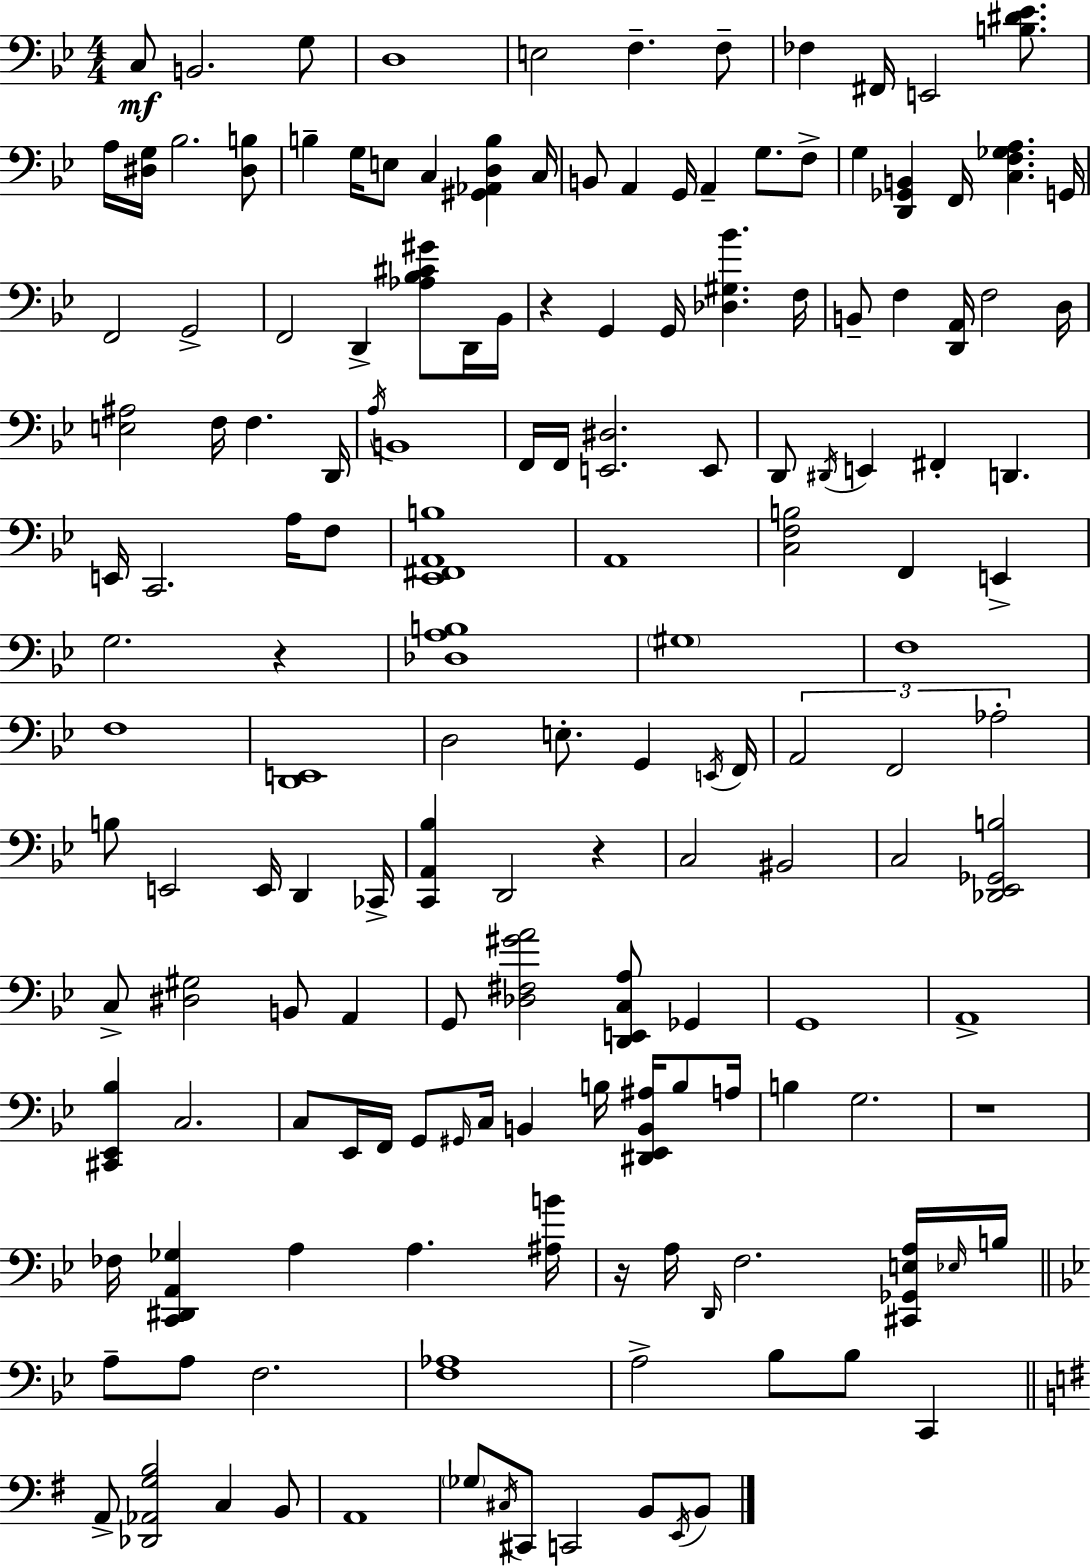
X:1
T:
M:4/4
L:1/8
K:Gm clef=bass
!mf!C, =B,,6 G, | D,8 | =E,4 !tenuto!F,3 !tenuto!F, | _F,2 ^F,,/2 =E,,4 [=B,^D_E]3/2 |
A,/2 [^D,G,]/2 B,6 [^D,=B,] | !tenuto!=B,2 G,/2 =E, C,2 [^G,,_A,,D,=B,]2 C,/2 | =B,, A,,2 G,,/2 !tenuto!A,,2 G,3/2 !accent!F, | G,2 [D,,_G,,=B,,]2 F,,/2 [C,F,_G,A,]3 =G,,/2 |
F,,4 !accent!G,,4 | F,,4 !accent!D,,2 [_A,B,^C^G] D,,/2 B,,/2 | z2 G,,2 G,,/2 [_D,^G,B]3 F,/2 | !tenuto!=B,, F,2 [D,,A,,]/2 F,4 D,/2 |
[=E,^A,]4 F,/2 F,3 D,,/2 | {/A,/2} =B,,8 | F,,/2 F,,/2 [=E,,^D,]6 =E,, | D,, {/^D,,/2} =E,,2 .^F,,2 =D,,3 |
=E,,/2 C,,6 A,/2 F, | [E,,^F,,A,,=B,]8 | A,,8 | [C,F,=B,]4 F,,2 !accent!=E,,2 |
G,6 z2 | [_D,A,=B,]8 | ^G,8 | F,8 |
F,8 | [D,,=E,,]8 | D,4 .=E,3/2 G,,2 {/=E,,/2} F,,/2 | (3A,,4 F,,4 ._A,4 |
=B, =E,,4 =E,,/2 D,,2 !accent!_C,,/2 | [C,,A,,B,]2 D,,4 z2 | C,4 ^B,,4 | C,4 [_D,,E,,_G,,=B,]4 |
!accent!C, [^D,^G,]4 =B,, A,,2 | G,, [_D,^F,^GA]4 [=D,,=E,,C,A,] _G,,2 | G,,8 | !accent!A,,8 |
[^C,,E,,B,]2 =C,6 | C, E,,/2 F,,/2 G,, {^G,,/2} C,/2 =B,,2 =B,/2 [^D,,E,,=B,,^A,]/2 =B, =A,/2 | =B,2 G,6 | z8 |
_F,/2 [C,,^D,,A,,_G,]2 A,2 A,3 [^A,=B]/2 | z/2 A,/2 {D,,/2} F,6 [^C,,_G,,=E,A,]/2 {_E,/2} =B,/2 ||
K:Bb clef=bass
!tenuto!A, A, F,6 | [F,_A,]8 | !accent!A,4 B, B, C,,2 ||
K:Em clef=bass
!accent!A,, [_D,,_A,,G,B,]4 C,2 B,, | A,,8 | _G, {/^C,/2} ^C,, =C,,4 B,, {/E,,/2} B,, |]